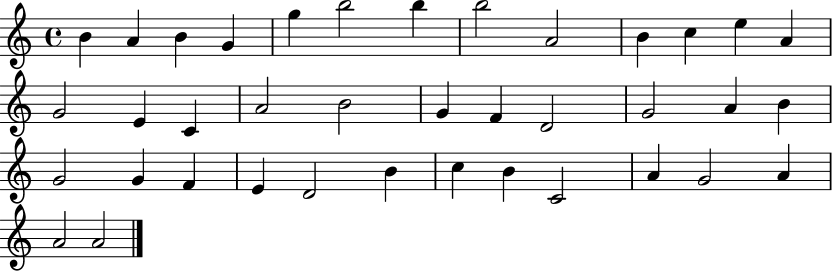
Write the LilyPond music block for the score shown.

{
  \clef treble
  \time 4/4
  \defaultTimeSignature
  \key c \major
  b'4 a'4 b'4 g'4 | g''4 b''2 b''4 | b''2 a'2 | b'4 c''4 e''4 a'4 | \break g'2 e'4 c'4 | a'2 b'2 | g'4 f'4 d'2 | g'2 a'4 b'4 | \break g'2 g'4 f'4 | e'4 d'2 b'4 | c''4 b'4 c'2 | a'4 g'2 a'4 | \break a'2 a'2 | \bar "|."
}